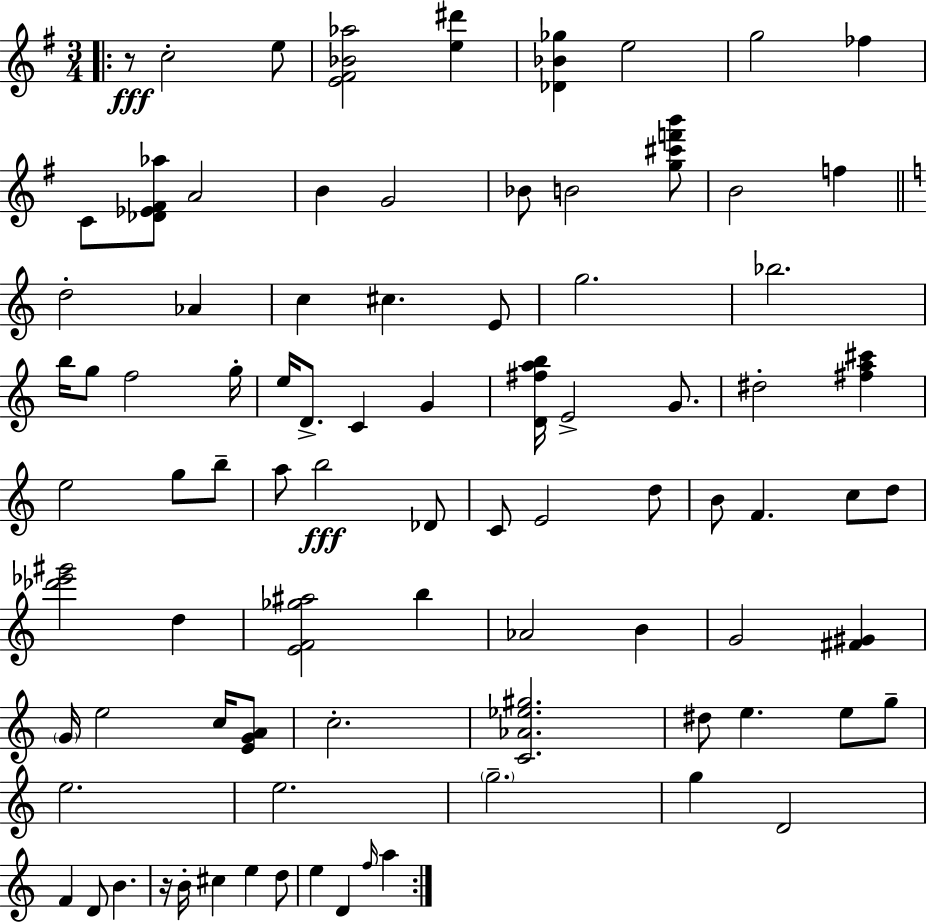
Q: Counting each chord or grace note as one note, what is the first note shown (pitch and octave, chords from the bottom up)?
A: C5